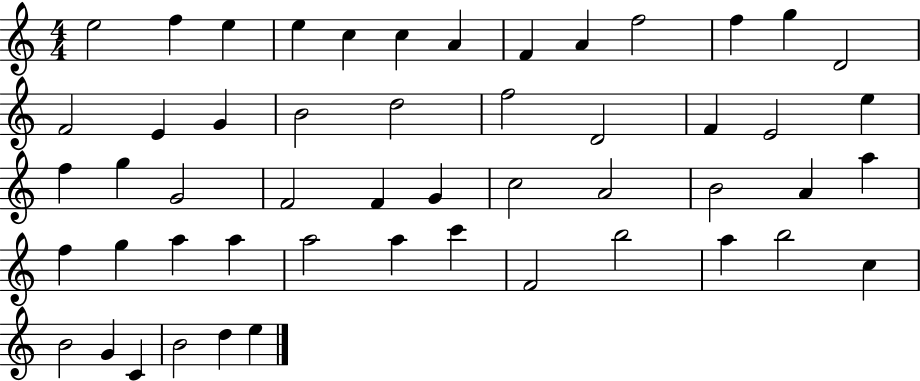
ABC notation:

X:1
T:
M:4/4
L:1/8
K:C
e4 f2 e2 | e2 c2 c2 A2 | F2 A2 f4 | f2 g2 D4 |
F4 E2 G2 | B4 d4 | f4 D4 | F2 E4 e2 |
f2 g2 G4 | F4 F2 G2 | c4 A4 | B4 A2 a2 |
f2 g2 a2 a2 | a4 a2 c'2 | F4 b4 | a2 b4 c2 |
B4 G2 C2 | B4 d2 e2 |]